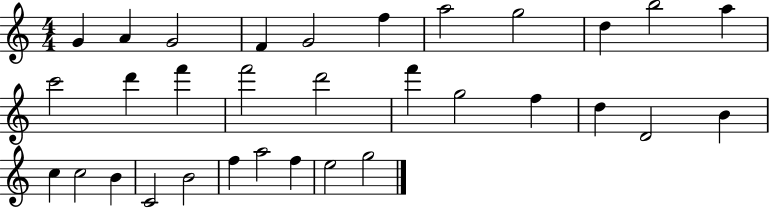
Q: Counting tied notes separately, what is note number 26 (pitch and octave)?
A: C4